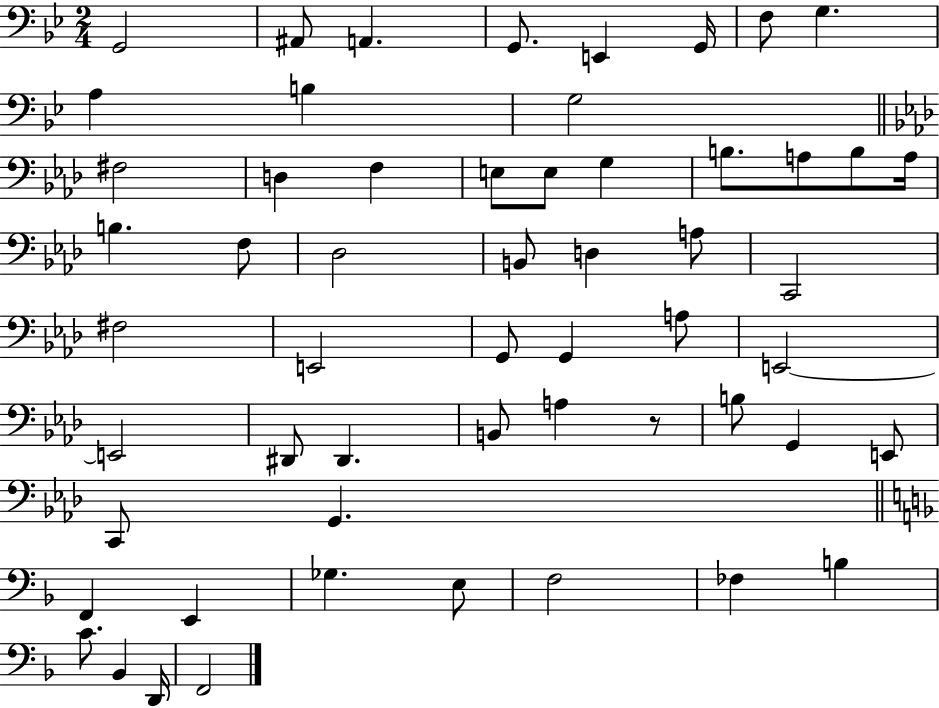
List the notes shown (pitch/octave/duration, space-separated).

G2/h A#2/e A2/q. G2/e. E2/q G2/s F3/e G3/q. A3/q B3/q G3/h F#3/h D3/q F3/q E3/e E3/e G3/q B3/e. A3/e B3/e A3/s B3/q. F3/e Db3/h B2/e D3/q A3/e C2/h F#3/h E2/h G2/e G2/q A3/e E2/h E2/h D#2/e D#2/q. B2/e A3/q R/e B3/e G2/q E2/e C2/e G2/q. F2/q E2/q Gb3/q. E3/e F3/h Fb3/q B3/q C4/e. Bb2/q D2/s F2/h